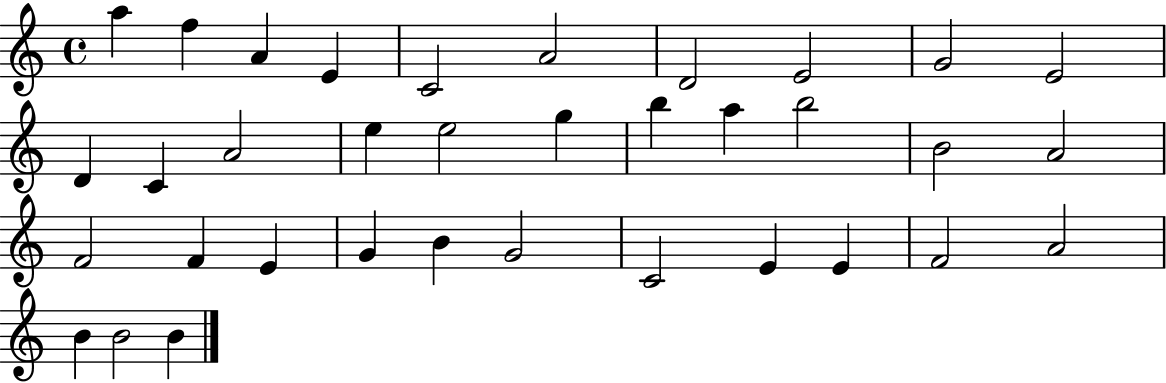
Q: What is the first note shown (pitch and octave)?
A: A5